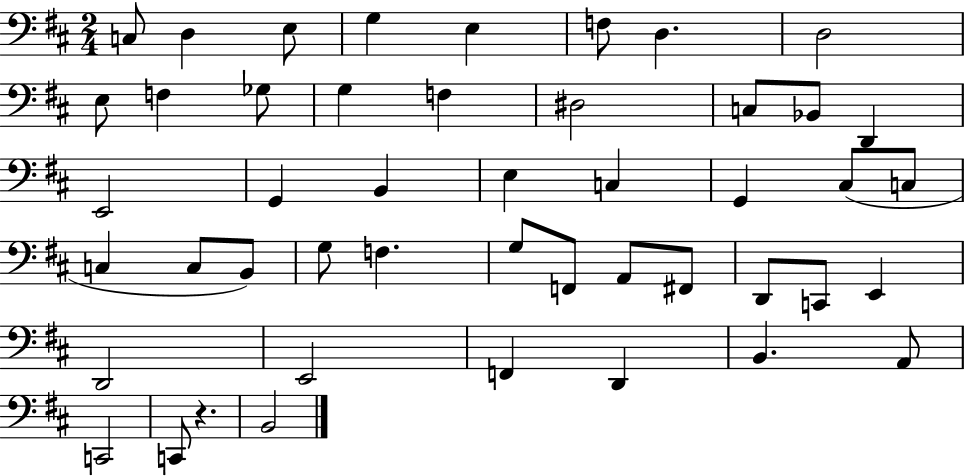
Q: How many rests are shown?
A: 1